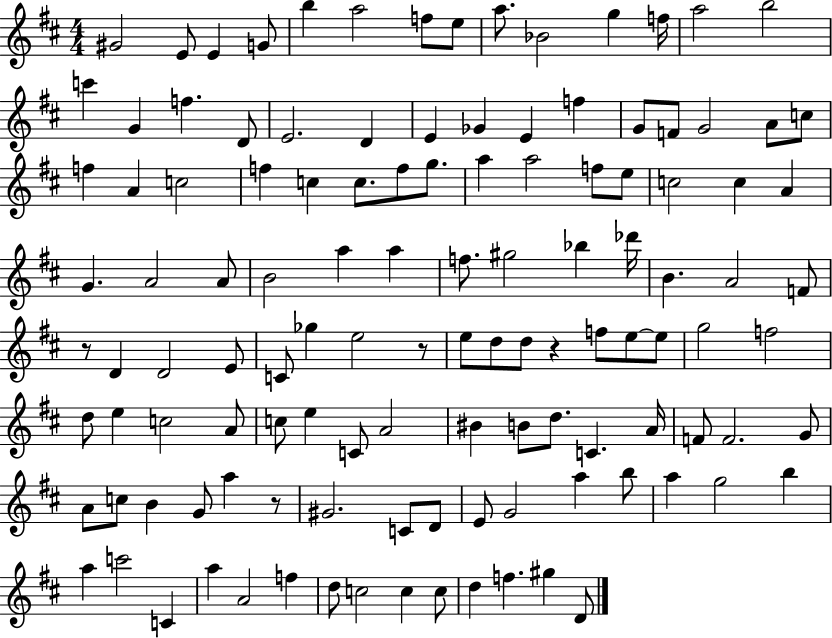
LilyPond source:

{
  \clef treble
  \numericTimeSignature
  \time 4/4
  \key d \major
  gis'2 e'8 e'4 g'8 | b''4 a''2 f''8 e''8 | a''8. bes'2 g''4 f''16 | a''2 b''2 | \break c'''4 g'4 f''4. d'8 | e'2. d'4 | e'4 ges'4 e'4 f''4 | g'8 f'8 g'2 a'8 c''8 | \break f''4 a'4 c''2 | f''4 c''4 c''8. f''8 g''8. | a''4 a''2 f''8 e''8 | c''2 c''4 a'4 | \break g'4. a'2 a'8 | b'2 a''4 a''4 | f''8. gis''2 bes''4 des'''16 | b'4. a'2 f'8 | \break r8 d'4 d'2 e'8 | c'8 ges''4 e''2 r8 | e''8 d''8 d''8 r4 f''8 e''8~ e''8 | g''2 f''2 | \break d''8 e''4 c''2 a'8 | c''8 e''4 c'8 a'2 | bis'4 b'8 d''8. c'4. a'16 | f'8 f'2. g'8 | \break a'8 c''8 b'4 g'8 a''4 r8 | gis'2. c'8 d'8 | e'8 g'2 a''4 b''8 | a''4 g''2 b''4 | \break a''4 c'''2 c'4 | a''4 a'2 f''4 | d''8 c''2 c''4 c''8 | d''4 f''4. gis''4 d'8 | \break \bar "|."
}